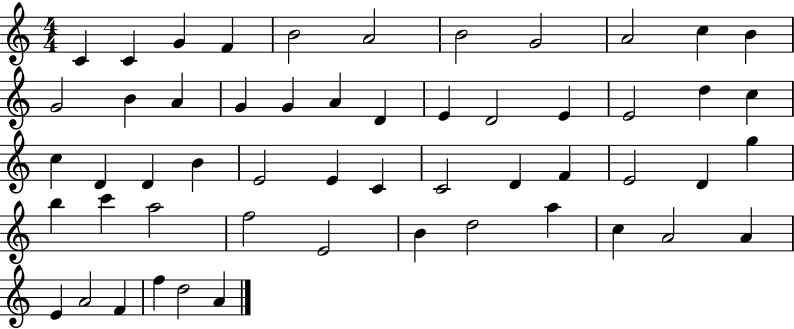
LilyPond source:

{
  \clef treble
  \numericTimeSignature
  \time 4/4
  \key c \major
  c'4 c'4 g'4 f'4 | b'2 a'2 | b'2 g'2 | a'2 c''4 b'4 | \break g'2 b'4 a'4 | g'4 g'4 a'4 d'4 | e'4 d'2 e'4 | e'2 d''4 c''4 | \break c''4 d'4 d'4 b'4 | e'2 e'4 c'4 | c'2 d'4 f'4 | e'2 d'4 g''4 | \break b''4 c'''4 a''2 | f''2 e'2 | b'4 d''2 a''4 | c''4 a'2 a'4 | \break e'4 a'2 f'4 | f''4 d''2 a'4 | \bar "|."
}